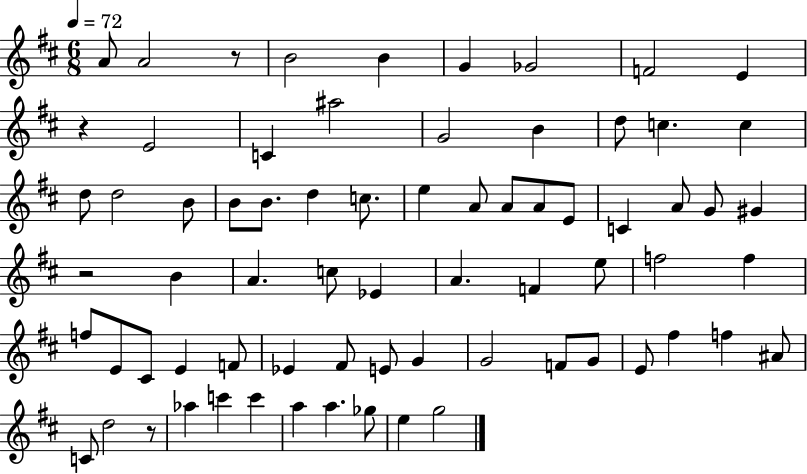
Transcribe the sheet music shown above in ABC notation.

X:1
T:
M:6/8
L:1/8
Q:1/4=72
K:D
A A4 z | B4 B2 | G2 _G4 | =F4 E2 |
z2 E4 | =C2 ^a4 | G4 B2 | d =c3 =c2 |
d d4 B | B B3/2 d2 =c3/2 | e2 A A A E | =C2 A G ^G2 |
z4 B2 | A3 =c _E2 | A3 =F2 e | =f4 =f2 |
=f E C E2 =F | _E2 F =E G2 | G4 =F G | E f2 =f2 ^A |
=C d4 z | _a2 =c'2 =c'2 | a2 a3 _g | e2 g4 |]